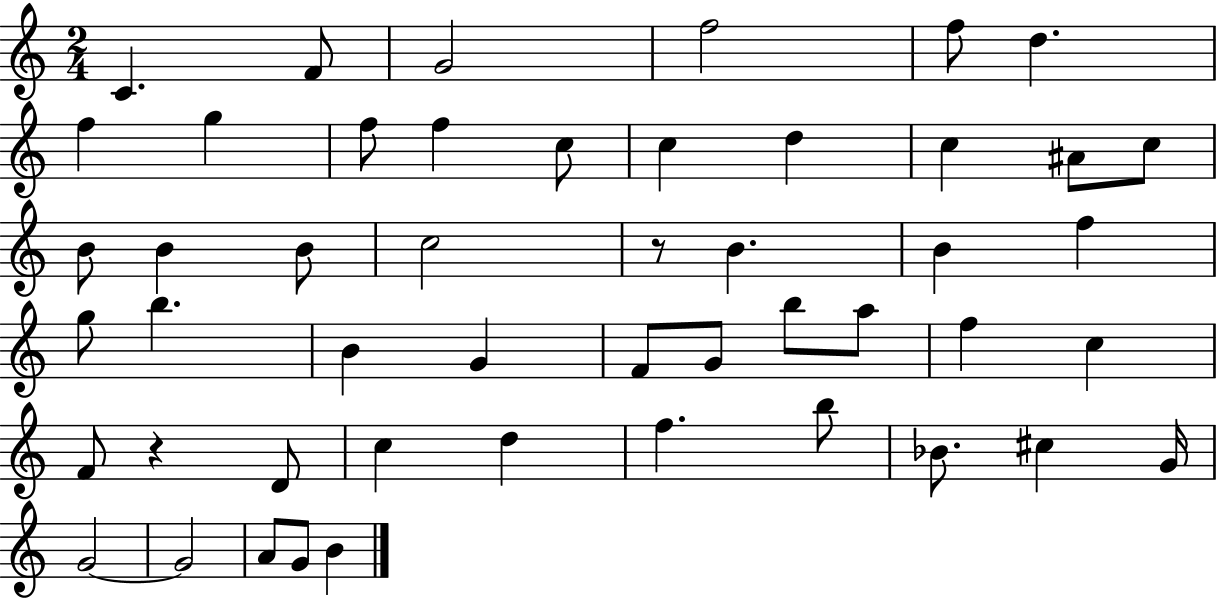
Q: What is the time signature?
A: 2/4